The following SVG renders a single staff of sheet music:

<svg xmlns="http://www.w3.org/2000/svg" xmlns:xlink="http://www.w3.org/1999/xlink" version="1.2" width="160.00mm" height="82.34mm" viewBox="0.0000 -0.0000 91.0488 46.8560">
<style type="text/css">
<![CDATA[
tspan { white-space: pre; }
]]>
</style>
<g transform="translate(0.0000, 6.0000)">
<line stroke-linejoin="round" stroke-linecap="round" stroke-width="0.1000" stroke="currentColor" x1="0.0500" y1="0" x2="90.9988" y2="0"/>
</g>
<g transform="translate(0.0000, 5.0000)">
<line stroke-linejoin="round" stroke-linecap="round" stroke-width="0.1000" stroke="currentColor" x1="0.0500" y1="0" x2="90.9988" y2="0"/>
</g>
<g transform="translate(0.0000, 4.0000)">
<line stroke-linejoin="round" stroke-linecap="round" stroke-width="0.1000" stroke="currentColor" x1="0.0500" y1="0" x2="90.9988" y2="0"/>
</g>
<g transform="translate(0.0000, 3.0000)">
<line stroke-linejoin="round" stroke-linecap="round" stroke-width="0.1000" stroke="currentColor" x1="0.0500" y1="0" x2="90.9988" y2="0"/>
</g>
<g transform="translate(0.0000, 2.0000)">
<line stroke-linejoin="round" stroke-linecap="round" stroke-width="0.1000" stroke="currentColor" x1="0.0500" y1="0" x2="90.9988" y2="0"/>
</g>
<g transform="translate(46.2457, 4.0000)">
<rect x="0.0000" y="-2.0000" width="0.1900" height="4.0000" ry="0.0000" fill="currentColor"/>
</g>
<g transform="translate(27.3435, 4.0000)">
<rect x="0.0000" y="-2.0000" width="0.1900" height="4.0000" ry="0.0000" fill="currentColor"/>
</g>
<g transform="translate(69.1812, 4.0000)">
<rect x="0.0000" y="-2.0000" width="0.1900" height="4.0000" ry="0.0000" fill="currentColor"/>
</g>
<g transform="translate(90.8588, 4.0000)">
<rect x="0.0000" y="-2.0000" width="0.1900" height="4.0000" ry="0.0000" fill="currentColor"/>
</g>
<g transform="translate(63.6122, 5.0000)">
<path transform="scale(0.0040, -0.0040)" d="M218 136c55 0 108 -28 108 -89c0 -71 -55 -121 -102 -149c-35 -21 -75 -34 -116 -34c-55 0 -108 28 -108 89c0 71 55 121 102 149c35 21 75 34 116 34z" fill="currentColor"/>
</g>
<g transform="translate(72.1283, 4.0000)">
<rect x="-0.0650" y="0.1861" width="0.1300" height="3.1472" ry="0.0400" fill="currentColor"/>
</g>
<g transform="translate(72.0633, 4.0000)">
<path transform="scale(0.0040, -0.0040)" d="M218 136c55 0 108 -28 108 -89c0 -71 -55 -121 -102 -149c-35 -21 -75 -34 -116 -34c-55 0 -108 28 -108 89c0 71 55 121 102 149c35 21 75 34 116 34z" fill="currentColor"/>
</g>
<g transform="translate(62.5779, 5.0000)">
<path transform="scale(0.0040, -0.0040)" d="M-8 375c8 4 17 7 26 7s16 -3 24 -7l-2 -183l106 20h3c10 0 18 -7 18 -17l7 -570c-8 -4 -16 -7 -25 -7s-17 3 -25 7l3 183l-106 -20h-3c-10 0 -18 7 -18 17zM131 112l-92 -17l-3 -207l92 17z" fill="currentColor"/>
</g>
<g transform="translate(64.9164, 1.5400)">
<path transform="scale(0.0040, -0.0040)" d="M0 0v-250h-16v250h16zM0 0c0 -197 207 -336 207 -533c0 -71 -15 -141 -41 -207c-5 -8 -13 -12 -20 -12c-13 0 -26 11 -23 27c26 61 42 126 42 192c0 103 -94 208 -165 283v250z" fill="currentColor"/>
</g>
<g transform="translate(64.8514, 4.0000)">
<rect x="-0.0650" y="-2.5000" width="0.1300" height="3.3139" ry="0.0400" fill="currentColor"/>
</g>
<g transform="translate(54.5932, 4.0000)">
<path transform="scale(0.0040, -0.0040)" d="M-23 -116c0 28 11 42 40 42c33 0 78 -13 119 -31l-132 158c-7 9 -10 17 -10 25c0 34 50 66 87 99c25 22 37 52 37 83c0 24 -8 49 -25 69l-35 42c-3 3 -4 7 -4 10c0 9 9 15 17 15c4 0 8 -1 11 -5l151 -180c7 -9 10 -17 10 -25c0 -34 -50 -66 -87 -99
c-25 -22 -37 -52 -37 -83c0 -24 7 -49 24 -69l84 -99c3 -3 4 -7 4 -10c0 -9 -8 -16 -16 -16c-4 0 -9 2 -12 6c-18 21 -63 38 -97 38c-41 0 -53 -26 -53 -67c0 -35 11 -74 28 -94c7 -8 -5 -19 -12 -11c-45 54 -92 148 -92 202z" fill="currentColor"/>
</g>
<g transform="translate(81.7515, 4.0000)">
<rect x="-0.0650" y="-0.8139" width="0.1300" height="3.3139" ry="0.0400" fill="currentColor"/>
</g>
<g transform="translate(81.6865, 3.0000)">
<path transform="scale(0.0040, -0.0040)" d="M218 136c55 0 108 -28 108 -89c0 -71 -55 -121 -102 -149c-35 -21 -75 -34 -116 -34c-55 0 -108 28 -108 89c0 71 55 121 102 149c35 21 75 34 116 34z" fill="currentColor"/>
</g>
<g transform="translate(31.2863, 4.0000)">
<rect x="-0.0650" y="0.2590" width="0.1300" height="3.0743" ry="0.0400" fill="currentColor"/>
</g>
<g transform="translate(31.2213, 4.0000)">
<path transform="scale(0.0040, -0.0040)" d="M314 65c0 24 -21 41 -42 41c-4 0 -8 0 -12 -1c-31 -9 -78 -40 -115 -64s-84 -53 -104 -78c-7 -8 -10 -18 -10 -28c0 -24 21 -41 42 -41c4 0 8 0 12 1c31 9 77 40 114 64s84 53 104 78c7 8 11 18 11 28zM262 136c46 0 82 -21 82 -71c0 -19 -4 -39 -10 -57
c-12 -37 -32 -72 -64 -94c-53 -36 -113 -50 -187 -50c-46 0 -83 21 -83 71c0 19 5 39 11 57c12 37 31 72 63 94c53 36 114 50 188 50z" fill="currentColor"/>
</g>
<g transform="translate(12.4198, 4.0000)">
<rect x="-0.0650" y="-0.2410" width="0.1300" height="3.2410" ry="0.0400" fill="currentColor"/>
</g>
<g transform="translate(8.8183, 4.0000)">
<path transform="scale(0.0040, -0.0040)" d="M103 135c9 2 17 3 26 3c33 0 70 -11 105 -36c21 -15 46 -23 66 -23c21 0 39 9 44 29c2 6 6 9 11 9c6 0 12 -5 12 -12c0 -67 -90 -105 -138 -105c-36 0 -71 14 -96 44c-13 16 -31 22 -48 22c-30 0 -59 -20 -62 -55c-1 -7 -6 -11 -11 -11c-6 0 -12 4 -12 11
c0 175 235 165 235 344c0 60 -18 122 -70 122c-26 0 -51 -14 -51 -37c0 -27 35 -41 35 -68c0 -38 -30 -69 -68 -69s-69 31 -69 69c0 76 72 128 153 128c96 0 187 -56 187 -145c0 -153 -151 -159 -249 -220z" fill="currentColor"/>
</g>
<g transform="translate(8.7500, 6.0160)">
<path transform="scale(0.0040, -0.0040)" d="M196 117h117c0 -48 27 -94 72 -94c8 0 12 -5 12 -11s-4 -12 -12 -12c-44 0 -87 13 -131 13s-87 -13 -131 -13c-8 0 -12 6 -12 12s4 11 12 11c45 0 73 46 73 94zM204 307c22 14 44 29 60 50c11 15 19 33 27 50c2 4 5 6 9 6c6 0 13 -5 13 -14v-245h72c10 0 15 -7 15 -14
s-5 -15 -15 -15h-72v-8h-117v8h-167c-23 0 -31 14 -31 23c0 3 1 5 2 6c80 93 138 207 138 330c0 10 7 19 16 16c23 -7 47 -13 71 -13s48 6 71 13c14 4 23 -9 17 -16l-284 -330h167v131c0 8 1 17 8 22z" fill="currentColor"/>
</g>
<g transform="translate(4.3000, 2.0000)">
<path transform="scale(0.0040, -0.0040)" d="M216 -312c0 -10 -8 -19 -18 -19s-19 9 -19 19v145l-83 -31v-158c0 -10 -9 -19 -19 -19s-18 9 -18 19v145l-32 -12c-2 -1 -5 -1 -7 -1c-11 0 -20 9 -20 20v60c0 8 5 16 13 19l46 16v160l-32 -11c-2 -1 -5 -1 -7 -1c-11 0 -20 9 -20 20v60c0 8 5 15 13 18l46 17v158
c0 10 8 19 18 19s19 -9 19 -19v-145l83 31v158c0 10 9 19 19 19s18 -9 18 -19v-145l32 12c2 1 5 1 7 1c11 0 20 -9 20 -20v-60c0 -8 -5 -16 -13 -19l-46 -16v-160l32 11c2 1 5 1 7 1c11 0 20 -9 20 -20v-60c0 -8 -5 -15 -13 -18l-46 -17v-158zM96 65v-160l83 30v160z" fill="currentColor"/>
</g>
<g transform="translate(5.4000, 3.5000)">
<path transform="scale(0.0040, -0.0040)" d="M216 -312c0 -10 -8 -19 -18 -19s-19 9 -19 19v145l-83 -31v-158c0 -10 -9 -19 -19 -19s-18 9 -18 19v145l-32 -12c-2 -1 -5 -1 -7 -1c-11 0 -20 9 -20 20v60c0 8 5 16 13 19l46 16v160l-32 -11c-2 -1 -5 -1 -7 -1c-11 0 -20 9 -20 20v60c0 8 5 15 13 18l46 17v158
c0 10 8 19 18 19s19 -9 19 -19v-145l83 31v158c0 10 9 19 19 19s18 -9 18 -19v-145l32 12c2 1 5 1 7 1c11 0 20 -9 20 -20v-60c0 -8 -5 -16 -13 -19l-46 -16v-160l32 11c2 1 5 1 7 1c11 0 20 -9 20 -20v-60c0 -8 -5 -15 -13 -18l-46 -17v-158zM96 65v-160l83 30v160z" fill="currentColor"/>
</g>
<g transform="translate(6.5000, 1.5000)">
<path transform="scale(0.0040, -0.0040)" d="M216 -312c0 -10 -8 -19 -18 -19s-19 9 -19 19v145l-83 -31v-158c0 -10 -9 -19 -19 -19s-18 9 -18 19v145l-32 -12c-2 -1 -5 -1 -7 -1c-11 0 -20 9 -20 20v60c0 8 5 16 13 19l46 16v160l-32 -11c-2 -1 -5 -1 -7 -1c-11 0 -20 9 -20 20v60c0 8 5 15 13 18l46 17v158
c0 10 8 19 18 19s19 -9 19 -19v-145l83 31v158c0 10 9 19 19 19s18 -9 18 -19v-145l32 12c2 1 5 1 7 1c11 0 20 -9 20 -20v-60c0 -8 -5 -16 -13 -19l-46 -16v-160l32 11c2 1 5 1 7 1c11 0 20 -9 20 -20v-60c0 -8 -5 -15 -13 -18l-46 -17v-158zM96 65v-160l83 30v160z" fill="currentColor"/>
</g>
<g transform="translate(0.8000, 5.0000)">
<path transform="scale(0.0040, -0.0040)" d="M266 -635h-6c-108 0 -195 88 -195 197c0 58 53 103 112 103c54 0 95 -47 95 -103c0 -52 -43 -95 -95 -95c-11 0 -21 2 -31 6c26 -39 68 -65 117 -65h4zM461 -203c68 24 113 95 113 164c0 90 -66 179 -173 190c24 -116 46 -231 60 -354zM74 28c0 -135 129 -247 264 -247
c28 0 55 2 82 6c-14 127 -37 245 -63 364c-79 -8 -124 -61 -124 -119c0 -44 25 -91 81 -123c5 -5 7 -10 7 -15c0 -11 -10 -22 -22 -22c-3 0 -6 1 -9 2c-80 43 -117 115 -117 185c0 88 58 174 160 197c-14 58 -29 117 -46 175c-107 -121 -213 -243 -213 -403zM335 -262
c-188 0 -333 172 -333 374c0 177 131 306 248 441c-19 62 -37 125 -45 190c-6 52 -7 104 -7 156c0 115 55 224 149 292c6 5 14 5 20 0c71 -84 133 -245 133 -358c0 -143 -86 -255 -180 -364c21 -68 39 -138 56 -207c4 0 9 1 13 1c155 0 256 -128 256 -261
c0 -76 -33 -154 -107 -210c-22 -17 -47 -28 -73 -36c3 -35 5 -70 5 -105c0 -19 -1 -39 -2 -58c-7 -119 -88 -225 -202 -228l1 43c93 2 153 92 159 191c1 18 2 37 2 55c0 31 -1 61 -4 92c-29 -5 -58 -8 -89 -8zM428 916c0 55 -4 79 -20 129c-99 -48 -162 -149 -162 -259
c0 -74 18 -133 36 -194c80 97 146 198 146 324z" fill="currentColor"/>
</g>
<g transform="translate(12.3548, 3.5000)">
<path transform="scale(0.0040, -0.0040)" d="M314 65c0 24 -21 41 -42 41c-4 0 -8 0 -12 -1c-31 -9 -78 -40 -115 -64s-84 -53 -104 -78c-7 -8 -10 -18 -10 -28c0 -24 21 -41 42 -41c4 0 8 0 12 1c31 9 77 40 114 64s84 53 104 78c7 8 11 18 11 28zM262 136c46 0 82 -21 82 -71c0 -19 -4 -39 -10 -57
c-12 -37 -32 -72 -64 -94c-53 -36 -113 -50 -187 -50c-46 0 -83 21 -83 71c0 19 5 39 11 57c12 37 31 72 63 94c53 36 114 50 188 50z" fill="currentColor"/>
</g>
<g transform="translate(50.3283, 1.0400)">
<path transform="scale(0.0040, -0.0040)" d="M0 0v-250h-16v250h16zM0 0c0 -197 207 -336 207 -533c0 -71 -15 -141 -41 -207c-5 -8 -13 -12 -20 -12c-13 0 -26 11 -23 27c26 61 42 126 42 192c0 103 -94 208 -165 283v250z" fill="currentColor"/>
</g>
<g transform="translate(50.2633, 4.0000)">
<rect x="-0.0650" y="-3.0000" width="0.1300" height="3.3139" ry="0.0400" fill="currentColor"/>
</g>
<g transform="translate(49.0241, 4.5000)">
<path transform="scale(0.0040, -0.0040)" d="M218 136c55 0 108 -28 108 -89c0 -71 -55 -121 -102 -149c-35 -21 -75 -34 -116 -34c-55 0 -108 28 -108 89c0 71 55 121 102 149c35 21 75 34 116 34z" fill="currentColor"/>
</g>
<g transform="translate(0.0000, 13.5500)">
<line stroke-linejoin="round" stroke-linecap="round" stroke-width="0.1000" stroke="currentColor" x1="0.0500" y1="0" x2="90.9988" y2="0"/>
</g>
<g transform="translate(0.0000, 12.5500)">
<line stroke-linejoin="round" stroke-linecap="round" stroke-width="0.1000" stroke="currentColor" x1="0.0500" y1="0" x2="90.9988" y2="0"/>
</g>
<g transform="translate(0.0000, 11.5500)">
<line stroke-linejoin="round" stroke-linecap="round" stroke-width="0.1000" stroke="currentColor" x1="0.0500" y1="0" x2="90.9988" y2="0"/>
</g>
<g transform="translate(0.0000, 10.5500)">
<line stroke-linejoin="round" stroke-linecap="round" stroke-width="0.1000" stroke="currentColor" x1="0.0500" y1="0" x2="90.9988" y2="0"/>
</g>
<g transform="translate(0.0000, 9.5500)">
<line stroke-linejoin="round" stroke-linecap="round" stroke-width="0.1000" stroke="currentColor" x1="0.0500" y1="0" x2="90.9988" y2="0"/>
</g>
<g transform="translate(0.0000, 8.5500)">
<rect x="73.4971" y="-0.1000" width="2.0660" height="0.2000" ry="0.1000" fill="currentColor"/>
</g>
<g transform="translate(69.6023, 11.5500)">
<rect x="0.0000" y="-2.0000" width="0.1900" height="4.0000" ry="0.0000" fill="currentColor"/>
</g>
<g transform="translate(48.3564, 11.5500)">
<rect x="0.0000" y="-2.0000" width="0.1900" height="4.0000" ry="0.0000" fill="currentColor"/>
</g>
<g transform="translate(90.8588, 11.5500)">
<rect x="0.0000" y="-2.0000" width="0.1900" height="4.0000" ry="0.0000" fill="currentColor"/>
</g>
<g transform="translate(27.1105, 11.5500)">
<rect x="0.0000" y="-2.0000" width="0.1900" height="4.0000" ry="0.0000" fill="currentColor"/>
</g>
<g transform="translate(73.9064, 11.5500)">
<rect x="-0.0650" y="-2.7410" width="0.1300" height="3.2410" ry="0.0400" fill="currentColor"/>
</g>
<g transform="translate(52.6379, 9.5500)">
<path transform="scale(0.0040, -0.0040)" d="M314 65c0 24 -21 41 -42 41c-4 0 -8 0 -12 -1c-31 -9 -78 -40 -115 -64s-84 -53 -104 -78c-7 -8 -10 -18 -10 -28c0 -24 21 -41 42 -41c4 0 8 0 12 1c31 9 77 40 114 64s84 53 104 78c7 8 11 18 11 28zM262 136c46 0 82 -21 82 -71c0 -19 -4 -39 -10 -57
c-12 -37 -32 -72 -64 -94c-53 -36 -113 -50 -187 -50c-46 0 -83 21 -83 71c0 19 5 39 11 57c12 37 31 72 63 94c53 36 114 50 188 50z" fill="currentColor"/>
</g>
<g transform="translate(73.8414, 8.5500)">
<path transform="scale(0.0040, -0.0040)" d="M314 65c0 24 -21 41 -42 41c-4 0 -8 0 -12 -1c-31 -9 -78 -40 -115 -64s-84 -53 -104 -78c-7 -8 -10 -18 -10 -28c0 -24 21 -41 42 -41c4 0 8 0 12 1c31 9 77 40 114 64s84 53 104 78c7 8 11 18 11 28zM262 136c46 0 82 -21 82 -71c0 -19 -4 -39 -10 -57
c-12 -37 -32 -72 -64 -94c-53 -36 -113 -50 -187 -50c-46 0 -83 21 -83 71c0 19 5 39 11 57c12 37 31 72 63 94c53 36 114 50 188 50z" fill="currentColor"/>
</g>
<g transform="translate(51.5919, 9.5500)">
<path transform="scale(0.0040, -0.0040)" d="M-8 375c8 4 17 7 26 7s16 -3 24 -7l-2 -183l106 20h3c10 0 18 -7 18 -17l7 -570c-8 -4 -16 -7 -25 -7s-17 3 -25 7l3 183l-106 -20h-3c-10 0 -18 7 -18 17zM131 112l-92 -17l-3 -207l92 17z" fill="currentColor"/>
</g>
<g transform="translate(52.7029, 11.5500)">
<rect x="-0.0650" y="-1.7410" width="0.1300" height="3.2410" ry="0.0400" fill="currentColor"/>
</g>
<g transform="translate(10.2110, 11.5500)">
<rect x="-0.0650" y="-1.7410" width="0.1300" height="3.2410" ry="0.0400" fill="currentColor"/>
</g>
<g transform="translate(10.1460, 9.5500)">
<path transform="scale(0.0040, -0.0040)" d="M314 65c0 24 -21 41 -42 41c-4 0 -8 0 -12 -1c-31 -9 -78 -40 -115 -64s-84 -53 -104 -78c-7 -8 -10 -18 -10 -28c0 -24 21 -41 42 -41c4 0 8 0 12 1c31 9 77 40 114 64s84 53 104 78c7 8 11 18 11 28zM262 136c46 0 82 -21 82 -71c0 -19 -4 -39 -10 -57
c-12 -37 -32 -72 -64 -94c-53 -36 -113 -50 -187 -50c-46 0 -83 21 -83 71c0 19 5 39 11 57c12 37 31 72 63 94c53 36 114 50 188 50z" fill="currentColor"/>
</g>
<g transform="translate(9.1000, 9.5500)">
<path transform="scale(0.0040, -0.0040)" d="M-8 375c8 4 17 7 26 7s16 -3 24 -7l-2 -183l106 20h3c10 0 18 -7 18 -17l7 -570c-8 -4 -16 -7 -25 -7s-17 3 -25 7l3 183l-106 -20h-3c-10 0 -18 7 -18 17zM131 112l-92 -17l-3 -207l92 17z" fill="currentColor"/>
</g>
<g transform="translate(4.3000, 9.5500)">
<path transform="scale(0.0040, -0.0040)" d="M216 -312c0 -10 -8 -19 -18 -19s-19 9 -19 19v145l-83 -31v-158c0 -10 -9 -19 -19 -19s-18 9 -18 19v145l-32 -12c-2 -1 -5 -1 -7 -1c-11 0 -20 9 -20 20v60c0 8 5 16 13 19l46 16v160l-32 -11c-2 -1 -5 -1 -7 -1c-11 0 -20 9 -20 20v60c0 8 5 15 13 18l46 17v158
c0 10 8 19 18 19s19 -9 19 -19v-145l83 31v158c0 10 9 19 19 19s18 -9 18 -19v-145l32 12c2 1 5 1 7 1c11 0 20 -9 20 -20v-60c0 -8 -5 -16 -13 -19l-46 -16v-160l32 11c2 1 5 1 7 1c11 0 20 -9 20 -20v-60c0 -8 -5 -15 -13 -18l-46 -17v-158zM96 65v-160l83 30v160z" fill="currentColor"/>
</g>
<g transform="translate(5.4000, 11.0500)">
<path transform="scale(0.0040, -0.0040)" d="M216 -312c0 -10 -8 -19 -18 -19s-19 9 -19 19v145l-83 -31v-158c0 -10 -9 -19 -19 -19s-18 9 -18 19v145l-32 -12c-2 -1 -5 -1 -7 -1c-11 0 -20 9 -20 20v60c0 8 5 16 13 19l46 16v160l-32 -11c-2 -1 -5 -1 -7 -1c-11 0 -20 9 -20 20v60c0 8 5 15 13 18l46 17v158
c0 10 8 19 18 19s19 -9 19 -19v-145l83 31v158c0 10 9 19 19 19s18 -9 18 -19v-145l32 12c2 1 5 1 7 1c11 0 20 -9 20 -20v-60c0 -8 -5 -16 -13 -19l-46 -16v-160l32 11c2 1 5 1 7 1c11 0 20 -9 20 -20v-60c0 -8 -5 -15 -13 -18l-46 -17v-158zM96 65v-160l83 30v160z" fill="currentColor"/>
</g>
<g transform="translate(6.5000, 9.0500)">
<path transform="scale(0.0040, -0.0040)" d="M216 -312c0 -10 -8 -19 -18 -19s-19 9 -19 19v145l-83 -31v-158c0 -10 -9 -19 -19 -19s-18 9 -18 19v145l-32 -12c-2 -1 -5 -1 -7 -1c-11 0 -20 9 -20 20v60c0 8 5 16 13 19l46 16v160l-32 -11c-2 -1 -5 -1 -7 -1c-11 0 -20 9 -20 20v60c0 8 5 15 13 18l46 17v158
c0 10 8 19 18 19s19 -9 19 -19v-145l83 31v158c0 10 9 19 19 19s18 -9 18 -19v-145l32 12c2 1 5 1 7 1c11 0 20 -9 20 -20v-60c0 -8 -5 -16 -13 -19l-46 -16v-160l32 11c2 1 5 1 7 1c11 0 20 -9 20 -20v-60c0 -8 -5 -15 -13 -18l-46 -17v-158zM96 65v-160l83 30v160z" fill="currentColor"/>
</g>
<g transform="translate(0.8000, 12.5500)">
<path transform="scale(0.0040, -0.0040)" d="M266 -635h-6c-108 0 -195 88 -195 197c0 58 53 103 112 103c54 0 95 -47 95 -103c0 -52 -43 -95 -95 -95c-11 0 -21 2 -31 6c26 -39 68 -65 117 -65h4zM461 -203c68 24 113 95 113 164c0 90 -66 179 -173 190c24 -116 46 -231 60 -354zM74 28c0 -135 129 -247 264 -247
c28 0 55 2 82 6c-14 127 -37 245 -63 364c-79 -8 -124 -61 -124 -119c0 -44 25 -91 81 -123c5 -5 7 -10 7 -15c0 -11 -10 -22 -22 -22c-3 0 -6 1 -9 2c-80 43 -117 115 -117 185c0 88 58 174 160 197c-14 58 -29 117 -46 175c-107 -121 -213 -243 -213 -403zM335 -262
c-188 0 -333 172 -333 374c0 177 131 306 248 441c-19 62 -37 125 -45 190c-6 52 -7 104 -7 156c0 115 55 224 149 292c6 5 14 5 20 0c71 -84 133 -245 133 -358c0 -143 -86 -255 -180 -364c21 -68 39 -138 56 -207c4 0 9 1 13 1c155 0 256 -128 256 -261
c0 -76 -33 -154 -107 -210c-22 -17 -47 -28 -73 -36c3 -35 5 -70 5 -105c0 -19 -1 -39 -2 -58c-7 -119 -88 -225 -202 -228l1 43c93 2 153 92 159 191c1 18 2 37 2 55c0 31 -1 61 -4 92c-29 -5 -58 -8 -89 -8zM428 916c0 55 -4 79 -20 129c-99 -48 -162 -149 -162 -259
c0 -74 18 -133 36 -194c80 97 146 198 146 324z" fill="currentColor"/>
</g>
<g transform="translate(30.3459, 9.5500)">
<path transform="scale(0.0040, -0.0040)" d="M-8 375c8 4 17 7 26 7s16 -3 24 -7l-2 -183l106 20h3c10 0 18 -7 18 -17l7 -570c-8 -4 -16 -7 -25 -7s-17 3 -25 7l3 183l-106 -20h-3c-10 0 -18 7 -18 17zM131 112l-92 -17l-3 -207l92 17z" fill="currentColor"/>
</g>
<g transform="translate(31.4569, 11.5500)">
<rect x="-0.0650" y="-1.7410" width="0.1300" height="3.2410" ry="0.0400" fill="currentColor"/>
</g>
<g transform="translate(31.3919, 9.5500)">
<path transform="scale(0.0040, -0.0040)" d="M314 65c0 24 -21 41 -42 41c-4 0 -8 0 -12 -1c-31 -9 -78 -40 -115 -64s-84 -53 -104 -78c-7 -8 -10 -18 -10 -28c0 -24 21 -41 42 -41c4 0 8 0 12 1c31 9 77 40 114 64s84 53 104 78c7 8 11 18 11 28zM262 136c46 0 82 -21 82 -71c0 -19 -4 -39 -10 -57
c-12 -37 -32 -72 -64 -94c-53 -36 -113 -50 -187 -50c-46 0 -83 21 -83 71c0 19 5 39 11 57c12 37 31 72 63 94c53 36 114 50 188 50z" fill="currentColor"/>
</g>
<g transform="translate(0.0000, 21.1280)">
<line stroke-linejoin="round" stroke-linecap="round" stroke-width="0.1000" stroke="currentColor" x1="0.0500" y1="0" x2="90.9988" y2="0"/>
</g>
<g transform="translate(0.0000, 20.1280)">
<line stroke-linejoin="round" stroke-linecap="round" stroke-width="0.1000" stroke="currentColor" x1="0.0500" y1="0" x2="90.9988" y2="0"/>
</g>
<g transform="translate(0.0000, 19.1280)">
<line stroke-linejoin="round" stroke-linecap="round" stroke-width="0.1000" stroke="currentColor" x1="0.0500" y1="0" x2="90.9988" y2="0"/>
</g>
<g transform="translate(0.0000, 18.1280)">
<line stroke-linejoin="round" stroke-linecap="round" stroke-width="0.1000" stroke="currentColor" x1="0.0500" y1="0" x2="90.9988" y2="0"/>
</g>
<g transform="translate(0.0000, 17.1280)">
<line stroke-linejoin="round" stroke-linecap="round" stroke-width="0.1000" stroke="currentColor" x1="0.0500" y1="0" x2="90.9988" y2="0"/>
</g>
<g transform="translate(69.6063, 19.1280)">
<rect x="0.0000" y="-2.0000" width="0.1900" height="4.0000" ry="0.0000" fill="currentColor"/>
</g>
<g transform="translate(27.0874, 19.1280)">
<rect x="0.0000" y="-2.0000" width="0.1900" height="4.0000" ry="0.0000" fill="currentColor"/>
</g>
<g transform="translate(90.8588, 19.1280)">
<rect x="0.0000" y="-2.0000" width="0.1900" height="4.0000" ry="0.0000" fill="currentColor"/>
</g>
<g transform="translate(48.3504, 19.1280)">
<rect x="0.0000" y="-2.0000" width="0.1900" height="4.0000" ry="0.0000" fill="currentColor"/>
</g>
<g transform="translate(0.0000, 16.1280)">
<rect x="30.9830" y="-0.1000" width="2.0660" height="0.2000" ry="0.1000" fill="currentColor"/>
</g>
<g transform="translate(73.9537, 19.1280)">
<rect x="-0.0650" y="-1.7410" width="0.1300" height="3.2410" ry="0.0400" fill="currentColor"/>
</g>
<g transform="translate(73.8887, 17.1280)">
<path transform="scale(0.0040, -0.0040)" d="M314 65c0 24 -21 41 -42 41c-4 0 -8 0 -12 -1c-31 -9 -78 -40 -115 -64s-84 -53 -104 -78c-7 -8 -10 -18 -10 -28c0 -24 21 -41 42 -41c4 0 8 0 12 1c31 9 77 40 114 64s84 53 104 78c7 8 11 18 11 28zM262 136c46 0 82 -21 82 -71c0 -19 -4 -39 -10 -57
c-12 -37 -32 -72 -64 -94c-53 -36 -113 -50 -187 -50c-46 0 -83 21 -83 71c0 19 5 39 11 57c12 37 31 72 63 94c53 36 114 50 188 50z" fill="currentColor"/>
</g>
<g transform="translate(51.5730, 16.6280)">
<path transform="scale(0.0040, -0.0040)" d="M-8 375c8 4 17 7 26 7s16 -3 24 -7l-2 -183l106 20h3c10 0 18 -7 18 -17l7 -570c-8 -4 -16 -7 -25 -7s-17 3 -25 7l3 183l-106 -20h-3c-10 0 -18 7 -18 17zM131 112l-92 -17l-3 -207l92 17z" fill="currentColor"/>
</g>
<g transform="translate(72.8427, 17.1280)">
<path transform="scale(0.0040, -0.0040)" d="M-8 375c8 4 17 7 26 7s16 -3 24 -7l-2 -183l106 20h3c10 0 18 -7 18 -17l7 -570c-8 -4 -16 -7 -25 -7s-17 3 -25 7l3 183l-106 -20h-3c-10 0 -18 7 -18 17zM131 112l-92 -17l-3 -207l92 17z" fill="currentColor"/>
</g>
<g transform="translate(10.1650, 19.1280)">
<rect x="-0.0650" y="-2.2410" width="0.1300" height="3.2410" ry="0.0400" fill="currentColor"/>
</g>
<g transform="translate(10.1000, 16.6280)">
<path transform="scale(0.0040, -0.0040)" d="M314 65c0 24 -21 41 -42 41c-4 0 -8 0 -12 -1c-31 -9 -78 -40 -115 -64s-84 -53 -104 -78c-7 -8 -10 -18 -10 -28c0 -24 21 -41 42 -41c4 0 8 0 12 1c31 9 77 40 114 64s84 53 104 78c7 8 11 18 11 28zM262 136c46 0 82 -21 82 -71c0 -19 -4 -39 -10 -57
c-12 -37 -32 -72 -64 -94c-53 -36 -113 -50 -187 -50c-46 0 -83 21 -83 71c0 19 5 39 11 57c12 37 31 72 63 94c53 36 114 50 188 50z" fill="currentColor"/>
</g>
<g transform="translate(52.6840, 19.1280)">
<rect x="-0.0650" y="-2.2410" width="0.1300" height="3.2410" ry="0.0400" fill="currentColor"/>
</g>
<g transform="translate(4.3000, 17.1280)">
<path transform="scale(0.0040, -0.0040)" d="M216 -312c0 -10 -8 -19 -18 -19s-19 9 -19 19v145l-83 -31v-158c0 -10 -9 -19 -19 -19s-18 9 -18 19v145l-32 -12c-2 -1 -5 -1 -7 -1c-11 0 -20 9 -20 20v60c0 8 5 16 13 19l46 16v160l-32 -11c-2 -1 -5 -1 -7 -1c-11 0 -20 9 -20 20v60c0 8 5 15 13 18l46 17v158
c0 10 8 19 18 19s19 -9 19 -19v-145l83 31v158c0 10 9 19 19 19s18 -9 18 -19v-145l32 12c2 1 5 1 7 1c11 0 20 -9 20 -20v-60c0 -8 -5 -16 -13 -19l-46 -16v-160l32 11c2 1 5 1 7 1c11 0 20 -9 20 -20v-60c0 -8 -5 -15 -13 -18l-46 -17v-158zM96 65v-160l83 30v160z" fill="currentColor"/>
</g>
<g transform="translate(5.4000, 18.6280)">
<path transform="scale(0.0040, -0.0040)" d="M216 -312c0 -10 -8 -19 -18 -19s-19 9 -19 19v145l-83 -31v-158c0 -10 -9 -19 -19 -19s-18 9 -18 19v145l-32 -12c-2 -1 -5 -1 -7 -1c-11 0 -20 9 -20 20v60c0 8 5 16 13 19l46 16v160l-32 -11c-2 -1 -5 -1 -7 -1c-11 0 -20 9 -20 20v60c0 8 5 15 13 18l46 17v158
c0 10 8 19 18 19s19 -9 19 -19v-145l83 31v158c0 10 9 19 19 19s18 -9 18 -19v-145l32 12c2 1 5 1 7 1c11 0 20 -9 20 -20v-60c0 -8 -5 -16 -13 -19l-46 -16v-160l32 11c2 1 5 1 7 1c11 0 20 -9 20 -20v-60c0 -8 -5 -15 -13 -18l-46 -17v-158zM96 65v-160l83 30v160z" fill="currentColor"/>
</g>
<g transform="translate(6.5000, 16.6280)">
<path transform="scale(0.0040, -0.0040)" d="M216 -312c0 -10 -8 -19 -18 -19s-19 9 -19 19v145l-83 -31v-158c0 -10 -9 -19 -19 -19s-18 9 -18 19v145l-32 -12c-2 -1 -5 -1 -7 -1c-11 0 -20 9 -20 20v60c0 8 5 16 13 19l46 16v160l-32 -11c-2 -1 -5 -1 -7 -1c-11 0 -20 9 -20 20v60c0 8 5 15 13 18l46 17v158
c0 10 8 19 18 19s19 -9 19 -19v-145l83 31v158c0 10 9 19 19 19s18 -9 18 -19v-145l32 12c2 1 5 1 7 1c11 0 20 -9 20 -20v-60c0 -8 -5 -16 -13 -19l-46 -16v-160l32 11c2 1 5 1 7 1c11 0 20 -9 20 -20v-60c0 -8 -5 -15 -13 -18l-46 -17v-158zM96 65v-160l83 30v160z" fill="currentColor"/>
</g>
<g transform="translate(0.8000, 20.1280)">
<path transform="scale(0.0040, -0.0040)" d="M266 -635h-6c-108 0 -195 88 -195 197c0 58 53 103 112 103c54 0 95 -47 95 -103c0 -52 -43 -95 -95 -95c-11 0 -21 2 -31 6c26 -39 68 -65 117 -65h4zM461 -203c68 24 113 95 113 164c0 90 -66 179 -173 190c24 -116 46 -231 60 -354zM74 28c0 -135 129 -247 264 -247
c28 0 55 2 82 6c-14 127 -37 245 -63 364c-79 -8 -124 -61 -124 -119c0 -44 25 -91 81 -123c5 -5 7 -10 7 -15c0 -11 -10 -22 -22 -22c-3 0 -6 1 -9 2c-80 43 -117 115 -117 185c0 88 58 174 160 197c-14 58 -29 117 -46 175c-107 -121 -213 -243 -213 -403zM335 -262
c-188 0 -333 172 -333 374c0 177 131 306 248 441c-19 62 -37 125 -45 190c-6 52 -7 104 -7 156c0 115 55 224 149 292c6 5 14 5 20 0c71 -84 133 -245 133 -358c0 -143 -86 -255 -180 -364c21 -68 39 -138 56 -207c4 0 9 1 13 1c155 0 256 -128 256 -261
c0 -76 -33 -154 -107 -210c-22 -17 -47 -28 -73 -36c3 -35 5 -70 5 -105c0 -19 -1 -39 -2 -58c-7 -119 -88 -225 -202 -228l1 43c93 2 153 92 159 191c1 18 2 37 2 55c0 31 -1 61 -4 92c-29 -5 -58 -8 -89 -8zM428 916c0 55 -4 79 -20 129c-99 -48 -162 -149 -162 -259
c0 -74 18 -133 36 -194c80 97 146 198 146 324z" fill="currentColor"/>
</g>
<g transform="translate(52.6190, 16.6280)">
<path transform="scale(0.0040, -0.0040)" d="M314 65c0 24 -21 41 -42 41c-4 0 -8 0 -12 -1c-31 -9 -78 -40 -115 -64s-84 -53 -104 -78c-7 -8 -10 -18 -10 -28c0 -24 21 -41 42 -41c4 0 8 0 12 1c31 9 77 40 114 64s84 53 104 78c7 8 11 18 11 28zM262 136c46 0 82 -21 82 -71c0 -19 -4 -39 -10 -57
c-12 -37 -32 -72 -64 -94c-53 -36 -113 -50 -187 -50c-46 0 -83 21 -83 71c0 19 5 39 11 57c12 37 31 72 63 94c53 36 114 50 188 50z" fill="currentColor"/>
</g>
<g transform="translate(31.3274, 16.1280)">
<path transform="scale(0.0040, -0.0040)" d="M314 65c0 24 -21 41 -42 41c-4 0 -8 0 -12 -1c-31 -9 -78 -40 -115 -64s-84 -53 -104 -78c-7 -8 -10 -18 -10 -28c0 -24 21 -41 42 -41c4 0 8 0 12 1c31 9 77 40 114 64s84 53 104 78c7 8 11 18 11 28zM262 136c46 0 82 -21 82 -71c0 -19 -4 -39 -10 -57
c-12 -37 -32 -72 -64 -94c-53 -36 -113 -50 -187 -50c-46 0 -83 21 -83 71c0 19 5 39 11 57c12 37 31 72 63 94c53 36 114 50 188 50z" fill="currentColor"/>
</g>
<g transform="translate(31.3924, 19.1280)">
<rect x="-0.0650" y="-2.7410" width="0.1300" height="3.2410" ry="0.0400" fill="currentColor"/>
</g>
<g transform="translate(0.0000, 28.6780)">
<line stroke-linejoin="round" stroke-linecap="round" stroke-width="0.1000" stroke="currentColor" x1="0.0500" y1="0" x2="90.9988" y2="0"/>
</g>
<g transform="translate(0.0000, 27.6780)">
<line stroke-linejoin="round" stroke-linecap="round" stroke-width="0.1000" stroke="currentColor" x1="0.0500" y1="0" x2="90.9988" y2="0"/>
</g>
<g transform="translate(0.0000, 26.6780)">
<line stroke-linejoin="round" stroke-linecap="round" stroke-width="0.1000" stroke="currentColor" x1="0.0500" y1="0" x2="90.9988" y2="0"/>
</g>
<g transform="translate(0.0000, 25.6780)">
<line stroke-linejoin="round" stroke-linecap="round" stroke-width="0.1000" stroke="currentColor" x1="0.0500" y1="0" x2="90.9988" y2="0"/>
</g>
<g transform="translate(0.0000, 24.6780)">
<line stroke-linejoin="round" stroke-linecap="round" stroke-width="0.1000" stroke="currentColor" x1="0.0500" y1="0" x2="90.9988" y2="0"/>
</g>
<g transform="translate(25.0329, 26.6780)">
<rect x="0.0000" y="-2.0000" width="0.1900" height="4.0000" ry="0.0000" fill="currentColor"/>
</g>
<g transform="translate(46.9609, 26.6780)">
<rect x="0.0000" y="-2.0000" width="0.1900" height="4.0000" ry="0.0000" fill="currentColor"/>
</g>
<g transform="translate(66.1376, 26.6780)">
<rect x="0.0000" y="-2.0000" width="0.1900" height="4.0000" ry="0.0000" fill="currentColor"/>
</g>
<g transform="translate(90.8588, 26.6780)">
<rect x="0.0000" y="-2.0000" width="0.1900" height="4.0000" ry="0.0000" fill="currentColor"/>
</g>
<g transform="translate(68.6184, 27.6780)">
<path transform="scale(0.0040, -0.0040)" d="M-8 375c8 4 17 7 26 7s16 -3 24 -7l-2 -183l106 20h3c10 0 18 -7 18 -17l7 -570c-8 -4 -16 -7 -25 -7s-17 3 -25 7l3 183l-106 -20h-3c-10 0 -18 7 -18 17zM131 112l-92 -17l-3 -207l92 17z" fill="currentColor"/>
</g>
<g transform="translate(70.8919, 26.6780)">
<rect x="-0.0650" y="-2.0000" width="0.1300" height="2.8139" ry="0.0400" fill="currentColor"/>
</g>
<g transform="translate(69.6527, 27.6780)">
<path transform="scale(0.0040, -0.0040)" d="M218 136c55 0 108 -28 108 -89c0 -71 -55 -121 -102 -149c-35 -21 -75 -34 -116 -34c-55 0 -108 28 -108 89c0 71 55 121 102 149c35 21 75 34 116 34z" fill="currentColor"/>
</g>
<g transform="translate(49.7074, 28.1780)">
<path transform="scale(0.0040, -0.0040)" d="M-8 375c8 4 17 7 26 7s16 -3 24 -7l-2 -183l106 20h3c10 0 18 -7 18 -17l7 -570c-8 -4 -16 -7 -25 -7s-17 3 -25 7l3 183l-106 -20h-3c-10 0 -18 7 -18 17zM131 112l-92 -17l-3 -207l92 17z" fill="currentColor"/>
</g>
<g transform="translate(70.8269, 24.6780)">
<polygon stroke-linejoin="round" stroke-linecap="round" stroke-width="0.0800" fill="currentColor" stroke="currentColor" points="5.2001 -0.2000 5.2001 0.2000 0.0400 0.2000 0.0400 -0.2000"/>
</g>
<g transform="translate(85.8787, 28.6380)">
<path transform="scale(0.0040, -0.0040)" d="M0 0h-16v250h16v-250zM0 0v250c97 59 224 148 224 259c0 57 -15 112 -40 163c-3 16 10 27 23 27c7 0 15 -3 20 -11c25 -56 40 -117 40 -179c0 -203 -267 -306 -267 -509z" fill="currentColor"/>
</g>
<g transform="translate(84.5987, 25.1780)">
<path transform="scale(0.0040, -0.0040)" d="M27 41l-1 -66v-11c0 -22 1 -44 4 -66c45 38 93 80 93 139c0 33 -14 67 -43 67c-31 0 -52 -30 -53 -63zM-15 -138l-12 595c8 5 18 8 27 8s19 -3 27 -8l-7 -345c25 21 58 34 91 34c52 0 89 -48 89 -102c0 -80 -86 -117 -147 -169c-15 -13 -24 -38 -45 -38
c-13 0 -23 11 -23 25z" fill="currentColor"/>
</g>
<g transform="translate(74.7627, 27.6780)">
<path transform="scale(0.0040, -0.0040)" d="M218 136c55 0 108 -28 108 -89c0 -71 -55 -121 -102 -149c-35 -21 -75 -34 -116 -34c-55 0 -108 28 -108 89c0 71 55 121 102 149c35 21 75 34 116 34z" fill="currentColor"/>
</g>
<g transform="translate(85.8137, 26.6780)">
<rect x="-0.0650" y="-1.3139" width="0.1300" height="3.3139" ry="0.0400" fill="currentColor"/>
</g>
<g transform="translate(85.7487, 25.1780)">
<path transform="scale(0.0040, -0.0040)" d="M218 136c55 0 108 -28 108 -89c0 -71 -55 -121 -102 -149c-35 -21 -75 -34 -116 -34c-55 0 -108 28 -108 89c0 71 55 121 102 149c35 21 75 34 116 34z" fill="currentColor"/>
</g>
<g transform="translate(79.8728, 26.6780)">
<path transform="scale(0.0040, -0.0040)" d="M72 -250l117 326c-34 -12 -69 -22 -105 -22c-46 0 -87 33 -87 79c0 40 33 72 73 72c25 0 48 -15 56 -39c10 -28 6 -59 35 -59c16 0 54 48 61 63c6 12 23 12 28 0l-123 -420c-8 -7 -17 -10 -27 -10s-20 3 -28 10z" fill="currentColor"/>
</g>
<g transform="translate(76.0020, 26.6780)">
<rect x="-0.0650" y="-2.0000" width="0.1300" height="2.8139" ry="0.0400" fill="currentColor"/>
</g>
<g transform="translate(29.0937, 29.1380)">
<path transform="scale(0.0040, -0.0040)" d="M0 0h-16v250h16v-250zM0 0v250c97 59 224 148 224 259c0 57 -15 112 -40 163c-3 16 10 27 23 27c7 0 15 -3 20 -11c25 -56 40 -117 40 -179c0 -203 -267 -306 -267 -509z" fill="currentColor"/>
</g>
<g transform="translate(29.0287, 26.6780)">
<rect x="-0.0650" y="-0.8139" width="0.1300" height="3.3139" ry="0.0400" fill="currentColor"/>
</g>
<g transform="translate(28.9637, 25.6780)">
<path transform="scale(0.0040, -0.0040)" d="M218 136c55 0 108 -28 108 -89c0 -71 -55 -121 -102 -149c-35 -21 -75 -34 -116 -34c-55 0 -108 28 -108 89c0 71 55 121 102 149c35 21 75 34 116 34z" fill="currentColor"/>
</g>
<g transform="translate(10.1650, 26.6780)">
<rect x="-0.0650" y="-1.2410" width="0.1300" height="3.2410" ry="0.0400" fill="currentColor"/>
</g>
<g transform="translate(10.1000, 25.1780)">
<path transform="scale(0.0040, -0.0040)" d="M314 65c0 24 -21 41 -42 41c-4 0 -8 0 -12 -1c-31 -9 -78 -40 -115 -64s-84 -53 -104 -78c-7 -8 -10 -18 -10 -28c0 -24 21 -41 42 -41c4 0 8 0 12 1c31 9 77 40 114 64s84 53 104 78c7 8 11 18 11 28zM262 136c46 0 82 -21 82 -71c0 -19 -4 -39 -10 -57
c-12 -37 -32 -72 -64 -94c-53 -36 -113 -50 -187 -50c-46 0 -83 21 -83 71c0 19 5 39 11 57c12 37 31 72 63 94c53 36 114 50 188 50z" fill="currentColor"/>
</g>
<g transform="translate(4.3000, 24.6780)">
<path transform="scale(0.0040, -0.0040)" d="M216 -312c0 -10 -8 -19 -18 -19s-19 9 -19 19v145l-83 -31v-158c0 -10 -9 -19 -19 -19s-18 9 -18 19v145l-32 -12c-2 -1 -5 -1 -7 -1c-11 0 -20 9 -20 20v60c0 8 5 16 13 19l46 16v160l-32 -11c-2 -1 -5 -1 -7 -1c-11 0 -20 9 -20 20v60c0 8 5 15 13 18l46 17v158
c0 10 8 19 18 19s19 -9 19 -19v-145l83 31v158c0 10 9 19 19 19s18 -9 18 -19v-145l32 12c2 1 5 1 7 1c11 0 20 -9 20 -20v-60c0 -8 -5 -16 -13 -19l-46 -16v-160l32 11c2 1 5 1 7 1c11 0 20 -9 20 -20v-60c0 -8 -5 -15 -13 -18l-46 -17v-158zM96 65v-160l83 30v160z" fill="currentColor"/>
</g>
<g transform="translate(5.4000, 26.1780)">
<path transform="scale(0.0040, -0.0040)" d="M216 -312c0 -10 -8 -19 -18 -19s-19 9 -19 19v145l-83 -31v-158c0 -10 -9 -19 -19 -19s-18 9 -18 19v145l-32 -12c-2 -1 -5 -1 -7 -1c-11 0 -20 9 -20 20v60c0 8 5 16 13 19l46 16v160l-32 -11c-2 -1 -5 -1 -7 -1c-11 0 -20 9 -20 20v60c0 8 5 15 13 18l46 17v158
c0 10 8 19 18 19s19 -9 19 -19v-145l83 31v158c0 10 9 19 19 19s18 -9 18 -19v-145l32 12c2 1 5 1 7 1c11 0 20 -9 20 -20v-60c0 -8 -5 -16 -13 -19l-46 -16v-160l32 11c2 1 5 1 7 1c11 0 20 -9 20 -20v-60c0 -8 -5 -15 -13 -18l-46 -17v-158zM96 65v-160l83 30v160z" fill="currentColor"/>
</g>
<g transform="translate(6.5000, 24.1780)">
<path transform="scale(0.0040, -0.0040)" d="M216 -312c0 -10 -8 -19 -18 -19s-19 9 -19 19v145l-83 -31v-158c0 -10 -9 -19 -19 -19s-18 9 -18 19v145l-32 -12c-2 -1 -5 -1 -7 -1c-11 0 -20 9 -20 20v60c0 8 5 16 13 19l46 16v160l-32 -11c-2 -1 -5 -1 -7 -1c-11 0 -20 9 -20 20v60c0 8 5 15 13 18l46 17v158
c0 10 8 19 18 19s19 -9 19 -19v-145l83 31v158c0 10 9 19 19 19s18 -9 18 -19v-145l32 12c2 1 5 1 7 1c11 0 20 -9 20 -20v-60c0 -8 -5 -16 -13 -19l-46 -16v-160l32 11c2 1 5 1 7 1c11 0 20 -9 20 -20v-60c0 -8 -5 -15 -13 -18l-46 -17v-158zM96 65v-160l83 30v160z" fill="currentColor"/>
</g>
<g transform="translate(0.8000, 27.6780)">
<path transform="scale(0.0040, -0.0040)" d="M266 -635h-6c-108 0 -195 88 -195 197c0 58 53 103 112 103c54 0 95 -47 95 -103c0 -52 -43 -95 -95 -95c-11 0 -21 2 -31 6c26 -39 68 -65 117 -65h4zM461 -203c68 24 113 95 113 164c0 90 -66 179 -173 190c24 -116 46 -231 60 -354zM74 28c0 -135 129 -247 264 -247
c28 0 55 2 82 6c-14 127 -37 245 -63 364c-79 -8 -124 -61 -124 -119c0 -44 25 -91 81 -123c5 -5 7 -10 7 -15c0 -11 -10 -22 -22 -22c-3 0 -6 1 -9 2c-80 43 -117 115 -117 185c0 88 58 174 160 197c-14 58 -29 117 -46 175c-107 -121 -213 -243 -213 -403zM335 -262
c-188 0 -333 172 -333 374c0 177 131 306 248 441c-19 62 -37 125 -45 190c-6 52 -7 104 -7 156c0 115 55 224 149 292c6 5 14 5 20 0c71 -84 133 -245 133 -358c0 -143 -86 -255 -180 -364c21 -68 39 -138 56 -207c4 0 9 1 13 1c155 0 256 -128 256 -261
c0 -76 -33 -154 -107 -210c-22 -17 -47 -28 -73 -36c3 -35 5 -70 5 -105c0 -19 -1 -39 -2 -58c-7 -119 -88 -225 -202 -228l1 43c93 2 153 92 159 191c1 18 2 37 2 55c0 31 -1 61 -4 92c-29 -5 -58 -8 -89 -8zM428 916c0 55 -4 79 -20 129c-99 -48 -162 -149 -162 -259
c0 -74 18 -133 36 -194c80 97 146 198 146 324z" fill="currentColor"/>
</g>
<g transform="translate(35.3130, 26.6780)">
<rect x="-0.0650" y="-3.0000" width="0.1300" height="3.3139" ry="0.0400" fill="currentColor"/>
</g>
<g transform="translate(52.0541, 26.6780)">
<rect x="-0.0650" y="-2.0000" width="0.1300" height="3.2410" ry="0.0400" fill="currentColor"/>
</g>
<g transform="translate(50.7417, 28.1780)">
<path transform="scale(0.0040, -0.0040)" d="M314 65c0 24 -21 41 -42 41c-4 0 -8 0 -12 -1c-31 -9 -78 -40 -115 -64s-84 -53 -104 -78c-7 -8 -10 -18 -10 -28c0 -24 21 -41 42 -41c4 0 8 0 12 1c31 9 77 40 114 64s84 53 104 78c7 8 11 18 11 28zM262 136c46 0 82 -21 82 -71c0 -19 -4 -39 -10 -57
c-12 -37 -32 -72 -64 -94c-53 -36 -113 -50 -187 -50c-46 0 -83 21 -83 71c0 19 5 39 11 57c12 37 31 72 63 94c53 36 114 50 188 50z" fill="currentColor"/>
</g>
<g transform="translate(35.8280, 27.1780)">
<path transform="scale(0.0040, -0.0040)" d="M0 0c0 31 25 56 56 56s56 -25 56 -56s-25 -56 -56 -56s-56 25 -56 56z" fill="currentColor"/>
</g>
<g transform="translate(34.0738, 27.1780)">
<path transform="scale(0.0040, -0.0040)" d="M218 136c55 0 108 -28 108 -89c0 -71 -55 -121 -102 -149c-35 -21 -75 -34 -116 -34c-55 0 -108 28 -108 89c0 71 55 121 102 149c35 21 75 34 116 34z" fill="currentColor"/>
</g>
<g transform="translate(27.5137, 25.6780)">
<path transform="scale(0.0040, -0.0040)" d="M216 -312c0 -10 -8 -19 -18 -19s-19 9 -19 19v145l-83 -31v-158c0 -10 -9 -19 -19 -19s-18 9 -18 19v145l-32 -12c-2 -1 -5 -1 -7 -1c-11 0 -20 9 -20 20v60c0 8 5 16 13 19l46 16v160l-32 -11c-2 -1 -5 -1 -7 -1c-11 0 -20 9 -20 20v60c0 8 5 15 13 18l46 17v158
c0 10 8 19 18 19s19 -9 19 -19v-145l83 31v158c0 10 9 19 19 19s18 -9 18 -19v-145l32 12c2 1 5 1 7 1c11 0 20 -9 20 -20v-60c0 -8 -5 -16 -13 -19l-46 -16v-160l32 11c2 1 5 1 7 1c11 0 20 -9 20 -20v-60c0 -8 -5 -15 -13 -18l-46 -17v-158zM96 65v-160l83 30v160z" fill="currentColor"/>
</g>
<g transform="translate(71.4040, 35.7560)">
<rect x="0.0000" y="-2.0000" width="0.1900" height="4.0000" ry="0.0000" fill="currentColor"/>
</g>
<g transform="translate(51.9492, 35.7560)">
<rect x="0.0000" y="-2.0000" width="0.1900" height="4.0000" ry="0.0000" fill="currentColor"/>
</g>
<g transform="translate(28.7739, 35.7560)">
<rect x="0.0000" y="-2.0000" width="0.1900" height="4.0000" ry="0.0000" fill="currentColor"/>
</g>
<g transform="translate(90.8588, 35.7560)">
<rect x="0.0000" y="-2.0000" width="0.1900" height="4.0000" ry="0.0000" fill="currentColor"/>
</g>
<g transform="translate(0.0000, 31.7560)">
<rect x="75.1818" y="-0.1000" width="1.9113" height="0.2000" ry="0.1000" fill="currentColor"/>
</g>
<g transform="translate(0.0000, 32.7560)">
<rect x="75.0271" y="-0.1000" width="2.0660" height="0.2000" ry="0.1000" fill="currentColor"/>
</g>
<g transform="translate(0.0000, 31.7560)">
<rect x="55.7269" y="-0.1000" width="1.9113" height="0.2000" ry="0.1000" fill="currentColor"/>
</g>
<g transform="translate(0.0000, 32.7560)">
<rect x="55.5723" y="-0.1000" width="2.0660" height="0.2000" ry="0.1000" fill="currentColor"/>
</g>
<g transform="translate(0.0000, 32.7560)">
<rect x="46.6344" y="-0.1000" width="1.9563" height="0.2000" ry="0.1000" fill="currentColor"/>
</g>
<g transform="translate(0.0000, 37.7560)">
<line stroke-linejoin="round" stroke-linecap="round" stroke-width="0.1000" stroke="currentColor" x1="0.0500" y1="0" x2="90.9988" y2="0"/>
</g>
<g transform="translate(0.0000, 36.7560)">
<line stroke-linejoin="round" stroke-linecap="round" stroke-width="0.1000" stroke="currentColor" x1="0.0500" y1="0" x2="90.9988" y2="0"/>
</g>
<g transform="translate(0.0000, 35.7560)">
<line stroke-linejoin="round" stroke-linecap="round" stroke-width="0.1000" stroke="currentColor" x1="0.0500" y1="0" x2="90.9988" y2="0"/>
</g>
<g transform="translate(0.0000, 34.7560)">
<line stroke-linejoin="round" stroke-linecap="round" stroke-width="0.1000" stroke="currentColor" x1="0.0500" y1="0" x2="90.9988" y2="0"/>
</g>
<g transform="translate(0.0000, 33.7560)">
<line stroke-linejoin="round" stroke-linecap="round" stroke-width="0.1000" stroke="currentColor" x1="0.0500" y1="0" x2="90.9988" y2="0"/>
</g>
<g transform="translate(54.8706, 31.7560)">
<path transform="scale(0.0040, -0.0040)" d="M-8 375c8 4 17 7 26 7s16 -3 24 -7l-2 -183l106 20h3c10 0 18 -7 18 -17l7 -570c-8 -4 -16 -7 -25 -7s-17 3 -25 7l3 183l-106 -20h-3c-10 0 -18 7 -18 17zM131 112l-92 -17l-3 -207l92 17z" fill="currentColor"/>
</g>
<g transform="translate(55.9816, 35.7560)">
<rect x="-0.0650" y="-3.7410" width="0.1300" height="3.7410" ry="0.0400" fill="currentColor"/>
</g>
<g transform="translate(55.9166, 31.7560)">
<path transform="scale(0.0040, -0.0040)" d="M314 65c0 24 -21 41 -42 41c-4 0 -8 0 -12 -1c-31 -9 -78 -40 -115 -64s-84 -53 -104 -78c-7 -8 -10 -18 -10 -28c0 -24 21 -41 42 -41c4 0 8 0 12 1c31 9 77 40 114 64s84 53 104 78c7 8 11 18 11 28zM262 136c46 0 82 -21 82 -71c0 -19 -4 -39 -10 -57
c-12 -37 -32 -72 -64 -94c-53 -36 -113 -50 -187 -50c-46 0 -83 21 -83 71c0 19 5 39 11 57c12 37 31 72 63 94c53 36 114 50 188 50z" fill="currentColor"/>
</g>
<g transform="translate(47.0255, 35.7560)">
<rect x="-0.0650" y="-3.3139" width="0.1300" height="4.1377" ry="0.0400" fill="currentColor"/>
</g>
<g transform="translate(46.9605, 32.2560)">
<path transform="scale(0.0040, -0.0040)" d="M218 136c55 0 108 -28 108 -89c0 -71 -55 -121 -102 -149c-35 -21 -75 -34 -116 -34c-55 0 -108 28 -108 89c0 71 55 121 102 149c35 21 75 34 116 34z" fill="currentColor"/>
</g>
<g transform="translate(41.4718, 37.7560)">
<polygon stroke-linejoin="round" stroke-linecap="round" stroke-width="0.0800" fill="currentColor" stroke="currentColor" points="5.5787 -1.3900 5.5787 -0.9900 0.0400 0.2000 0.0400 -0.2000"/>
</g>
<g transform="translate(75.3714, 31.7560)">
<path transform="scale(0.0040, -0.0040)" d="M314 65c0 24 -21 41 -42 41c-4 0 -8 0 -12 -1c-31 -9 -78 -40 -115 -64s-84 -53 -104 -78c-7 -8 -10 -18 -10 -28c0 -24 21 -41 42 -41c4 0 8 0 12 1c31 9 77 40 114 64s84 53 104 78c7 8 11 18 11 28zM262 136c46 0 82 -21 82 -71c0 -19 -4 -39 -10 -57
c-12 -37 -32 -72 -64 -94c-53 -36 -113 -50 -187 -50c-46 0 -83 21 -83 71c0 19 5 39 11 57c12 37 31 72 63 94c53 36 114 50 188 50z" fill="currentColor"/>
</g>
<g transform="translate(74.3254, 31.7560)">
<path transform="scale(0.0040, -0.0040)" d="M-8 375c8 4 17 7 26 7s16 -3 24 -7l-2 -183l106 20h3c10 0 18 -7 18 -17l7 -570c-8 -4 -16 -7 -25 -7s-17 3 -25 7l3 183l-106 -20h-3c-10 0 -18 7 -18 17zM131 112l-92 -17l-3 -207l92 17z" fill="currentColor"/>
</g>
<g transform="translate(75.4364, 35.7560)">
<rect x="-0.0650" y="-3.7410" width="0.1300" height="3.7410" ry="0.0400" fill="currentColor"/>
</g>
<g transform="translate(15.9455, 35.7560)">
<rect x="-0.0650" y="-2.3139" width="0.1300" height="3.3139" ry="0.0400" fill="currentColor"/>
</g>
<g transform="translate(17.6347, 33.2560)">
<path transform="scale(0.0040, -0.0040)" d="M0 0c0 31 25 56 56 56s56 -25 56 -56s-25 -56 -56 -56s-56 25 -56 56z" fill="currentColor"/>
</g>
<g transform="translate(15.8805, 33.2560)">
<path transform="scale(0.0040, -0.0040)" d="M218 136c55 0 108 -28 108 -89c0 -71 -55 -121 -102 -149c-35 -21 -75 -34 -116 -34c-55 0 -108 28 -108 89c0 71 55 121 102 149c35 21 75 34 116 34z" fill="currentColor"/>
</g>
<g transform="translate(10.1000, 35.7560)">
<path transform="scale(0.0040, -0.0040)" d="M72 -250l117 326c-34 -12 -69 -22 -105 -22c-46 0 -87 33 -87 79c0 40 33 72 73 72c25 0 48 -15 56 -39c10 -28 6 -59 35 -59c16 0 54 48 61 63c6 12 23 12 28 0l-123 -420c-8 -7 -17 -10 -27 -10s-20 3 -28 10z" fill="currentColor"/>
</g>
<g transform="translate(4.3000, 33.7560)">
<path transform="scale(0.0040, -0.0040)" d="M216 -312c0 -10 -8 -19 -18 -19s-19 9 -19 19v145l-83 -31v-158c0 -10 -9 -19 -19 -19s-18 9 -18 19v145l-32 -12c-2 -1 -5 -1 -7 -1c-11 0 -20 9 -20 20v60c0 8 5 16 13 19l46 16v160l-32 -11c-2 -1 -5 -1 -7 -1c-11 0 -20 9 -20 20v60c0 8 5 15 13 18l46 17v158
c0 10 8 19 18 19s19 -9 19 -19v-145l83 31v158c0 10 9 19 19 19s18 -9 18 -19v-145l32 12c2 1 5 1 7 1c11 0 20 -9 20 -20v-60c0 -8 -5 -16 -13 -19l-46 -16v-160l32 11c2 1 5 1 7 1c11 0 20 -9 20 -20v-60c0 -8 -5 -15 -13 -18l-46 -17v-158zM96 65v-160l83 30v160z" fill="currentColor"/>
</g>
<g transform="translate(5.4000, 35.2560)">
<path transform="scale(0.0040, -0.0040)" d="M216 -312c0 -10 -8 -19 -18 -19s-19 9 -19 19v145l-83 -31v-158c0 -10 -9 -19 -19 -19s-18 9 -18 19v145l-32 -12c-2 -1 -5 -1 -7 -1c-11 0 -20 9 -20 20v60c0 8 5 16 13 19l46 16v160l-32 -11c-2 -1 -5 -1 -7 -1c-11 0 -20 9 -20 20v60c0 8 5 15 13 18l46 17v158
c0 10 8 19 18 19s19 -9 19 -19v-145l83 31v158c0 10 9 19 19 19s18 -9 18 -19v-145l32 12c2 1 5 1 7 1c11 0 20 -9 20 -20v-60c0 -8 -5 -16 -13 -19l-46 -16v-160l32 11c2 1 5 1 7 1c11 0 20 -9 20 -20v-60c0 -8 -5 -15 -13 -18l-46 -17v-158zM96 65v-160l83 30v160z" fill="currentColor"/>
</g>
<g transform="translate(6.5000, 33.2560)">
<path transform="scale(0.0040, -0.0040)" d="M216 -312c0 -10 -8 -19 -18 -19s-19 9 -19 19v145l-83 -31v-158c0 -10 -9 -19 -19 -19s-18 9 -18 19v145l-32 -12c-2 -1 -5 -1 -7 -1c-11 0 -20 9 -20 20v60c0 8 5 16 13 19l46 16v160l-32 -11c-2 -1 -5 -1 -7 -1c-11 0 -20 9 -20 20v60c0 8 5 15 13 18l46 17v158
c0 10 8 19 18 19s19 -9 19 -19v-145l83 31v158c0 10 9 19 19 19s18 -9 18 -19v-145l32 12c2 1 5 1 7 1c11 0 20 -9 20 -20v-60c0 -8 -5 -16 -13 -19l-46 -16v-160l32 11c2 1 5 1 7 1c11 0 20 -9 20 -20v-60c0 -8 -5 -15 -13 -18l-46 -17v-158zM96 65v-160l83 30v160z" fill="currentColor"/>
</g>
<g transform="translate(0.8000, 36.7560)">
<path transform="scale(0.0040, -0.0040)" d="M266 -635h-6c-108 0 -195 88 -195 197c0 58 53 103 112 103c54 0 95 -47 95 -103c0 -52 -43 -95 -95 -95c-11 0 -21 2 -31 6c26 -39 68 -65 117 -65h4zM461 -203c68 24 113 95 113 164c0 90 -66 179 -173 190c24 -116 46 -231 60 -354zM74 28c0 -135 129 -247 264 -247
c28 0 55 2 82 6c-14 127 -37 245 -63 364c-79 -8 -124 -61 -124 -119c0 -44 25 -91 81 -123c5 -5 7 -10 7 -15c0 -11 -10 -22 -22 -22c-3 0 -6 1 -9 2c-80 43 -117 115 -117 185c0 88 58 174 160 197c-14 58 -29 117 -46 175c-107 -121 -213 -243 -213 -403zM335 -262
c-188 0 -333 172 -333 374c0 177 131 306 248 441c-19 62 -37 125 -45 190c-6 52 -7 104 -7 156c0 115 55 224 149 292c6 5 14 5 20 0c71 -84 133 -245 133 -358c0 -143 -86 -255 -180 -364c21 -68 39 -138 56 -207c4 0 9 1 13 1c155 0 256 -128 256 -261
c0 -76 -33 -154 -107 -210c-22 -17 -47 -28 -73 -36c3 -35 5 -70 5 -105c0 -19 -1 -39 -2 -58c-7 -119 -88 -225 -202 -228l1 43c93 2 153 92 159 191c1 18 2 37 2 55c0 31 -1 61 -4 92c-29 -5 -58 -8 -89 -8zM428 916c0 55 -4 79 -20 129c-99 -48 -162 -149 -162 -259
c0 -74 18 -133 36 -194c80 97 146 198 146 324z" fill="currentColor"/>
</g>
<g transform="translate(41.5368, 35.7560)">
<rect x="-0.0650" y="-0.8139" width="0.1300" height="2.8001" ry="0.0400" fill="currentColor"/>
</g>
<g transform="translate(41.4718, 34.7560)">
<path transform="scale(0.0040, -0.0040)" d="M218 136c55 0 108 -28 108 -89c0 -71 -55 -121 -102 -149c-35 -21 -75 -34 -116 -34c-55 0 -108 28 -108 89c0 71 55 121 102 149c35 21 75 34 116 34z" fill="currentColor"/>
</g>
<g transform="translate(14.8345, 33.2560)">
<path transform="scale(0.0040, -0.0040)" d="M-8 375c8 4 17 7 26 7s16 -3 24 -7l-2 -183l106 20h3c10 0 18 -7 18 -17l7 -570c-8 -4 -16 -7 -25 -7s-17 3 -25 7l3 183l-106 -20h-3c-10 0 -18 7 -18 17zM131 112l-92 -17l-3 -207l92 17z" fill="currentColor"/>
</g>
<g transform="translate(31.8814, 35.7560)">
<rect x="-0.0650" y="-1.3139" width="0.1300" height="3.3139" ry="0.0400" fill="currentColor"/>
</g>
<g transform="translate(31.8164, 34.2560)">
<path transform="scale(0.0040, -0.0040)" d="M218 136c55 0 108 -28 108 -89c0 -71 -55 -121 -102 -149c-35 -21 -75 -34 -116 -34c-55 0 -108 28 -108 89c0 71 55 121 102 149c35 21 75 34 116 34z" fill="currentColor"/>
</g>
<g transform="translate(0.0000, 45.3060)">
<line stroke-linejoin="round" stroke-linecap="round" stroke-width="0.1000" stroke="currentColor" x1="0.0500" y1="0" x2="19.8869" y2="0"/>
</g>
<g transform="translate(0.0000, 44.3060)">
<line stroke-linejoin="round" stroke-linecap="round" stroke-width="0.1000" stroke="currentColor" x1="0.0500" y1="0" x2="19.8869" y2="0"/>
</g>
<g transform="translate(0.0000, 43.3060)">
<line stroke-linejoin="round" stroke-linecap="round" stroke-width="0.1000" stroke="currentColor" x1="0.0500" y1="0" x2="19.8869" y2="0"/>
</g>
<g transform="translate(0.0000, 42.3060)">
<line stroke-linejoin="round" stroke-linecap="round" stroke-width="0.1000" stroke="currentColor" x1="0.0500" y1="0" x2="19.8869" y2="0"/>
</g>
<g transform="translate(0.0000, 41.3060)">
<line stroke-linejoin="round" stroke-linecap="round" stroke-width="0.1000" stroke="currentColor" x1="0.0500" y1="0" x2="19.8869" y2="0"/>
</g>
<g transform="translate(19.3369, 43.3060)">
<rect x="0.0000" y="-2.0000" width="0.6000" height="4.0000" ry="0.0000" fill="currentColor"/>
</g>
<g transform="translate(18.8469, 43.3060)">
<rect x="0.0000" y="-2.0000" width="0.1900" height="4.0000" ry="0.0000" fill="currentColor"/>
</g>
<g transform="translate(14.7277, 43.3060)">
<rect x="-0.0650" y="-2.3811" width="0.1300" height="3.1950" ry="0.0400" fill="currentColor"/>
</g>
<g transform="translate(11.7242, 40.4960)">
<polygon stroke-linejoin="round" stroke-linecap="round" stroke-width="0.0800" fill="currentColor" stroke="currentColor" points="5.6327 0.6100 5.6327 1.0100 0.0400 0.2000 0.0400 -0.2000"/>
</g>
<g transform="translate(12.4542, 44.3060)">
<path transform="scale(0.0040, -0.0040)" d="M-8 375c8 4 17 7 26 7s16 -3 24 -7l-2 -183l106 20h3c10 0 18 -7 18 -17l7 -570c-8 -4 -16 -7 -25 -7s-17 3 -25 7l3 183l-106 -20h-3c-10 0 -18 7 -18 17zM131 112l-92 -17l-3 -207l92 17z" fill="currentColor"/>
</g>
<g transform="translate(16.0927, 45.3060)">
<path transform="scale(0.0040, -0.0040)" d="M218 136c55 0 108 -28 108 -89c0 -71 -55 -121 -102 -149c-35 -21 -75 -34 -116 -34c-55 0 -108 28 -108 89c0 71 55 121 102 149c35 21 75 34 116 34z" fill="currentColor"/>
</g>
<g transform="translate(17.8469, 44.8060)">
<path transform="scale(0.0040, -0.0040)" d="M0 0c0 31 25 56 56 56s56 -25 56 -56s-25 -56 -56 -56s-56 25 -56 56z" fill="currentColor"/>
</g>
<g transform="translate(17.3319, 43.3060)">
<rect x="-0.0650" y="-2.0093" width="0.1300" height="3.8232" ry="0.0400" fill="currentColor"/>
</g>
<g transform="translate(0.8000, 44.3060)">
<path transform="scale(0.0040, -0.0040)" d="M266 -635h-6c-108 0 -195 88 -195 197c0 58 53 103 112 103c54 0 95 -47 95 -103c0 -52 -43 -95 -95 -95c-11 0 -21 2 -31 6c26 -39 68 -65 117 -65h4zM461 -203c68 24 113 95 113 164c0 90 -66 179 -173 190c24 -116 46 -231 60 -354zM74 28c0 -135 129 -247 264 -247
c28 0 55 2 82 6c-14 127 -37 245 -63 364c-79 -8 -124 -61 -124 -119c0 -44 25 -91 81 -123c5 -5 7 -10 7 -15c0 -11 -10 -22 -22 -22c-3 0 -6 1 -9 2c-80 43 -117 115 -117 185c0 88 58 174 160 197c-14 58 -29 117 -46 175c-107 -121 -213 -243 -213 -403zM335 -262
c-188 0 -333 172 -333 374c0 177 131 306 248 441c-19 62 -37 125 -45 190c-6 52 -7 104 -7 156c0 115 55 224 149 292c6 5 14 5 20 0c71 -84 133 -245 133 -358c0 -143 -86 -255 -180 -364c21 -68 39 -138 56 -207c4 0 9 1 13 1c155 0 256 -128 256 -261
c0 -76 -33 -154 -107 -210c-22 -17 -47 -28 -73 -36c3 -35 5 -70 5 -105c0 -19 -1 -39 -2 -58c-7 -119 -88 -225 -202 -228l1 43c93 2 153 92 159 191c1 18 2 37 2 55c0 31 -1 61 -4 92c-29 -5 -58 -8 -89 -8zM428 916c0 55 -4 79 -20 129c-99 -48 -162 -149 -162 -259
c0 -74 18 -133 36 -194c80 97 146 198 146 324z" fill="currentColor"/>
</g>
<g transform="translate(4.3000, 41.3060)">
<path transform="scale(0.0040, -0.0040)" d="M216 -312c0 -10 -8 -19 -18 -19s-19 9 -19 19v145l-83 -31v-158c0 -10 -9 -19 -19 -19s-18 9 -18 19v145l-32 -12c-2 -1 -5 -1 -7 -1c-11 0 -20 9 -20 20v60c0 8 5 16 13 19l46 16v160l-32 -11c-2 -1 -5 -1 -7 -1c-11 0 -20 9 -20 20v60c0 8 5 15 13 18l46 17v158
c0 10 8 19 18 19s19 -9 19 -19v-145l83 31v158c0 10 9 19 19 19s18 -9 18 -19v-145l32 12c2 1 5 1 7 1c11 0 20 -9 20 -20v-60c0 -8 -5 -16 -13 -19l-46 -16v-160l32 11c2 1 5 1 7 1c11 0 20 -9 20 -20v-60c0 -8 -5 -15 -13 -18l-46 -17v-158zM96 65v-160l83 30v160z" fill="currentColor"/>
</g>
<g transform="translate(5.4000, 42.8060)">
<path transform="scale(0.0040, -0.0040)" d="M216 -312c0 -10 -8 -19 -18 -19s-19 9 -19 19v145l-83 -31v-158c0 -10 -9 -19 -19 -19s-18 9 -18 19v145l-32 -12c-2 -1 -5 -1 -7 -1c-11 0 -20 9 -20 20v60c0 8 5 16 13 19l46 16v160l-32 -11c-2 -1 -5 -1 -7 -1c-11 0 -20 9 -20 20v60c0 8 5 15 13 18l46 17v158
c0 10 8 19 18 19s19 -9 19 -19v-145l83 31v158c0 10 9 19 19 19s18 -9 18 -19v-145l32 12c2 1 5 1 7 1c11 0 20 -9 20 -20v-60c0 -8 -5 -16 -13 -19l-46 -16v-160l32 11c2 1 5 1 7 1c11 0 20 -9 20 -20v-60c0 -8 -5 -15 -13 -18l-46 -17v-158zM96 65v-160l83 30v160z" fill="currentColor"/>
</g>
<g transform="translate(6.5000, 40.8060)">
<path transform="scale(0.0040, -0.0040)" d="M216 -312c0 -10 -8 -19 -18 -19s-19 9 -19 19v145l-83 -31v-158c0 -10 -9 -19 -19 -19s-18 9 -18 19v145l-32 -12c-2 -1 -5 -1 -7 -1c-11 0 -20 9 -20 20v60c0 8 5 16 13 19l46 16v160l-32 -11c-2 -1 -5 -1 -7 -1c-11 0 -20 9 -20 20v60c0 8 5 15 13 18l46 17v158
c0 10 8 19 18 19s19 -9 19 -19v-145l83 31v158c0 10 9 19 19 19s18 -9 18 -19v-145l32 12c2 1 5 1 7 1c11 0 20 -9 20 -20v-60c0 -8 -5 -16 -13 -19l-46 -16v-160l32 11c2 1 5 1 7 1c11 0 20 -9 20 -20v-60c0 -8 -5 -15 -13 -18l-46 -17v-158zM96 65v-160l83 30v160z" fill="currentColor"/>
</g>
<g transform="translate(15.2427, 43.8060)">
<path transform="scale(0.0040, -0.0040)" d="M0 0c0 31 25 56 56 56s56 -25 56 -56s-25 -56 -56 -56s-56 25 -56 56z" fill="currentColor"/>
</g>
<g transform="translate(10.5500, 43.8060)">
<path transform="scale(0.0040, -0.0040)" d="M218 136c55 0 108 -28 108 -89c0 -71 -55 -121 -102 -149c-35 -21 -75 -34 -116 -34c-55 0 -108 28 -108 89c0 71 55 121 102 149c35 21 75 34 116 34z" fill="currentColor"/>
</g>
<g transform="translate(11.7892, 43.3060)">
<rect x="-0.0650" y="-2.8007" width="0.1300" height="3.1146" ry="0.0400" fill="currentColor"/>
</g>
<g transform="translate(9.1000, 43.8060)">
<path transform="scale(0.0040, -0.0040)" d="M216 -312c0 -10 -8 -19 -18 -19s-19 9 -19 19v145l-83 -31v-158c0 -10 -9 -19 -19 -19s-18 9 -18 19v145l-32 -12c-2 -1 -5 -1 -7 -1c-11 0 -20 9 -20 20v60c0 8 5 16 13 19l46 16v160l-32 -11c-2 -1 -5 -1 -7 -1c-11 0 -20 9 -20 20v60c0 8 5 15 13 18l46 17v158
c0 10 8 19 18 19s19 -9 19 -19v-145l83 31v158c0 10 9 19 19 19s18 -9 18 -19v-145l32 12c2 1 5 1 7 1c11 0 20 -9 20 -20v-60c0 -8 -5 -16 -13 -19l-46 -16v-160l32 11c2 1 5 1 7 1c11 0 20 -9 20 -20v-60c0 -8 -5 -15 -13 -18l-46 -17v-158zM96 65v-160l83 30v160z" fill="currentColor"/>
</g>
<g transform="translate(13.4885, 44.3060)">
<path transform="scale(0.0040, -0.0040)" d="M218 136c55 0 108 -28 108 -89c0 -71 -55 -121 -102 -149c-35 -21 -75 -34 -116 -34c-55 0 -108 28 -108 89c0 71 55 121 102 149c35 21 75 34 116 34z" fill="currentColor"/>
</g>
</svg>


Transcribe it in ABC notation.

X:1
T:
M:2/4
L:1/8
K:A
c4 | B4 | A z2 =G | B2 d2 |
=f4 | =f4 | =f4 | a4 |
g4 | a4 | =g4 | =f4 |
e4 | ^d A3 | =F4 | =G =G z _e |
z =g3 | e2 d b | =c'4 | =c'4 |
^A =G3/2 E3/2 |]